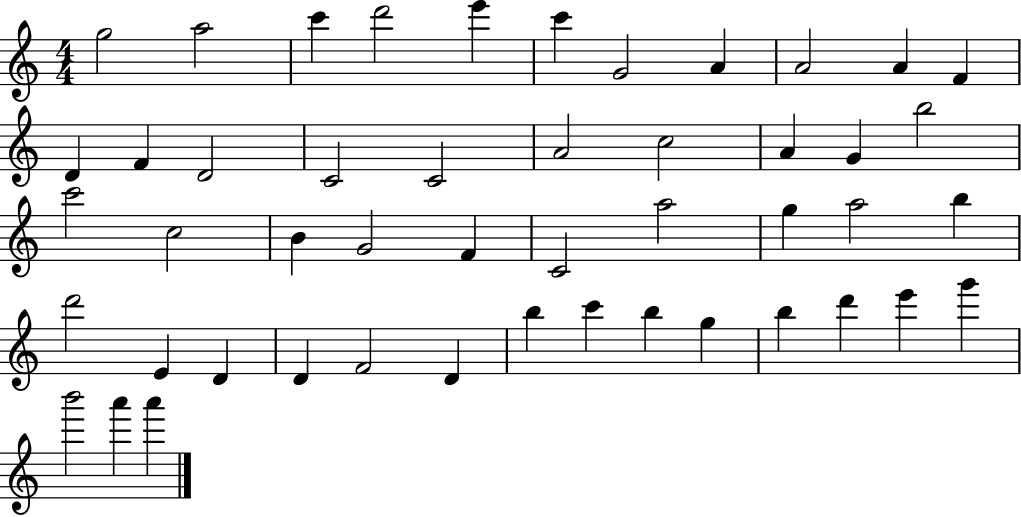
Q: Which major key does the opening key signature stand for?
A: C major